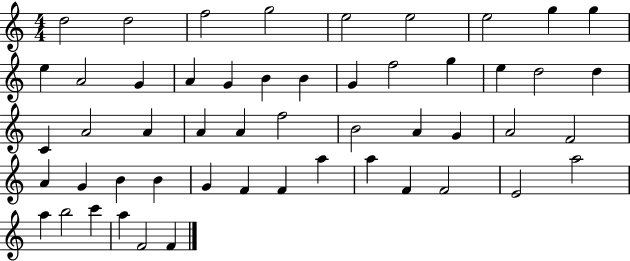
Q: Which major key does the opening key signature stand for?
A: C major